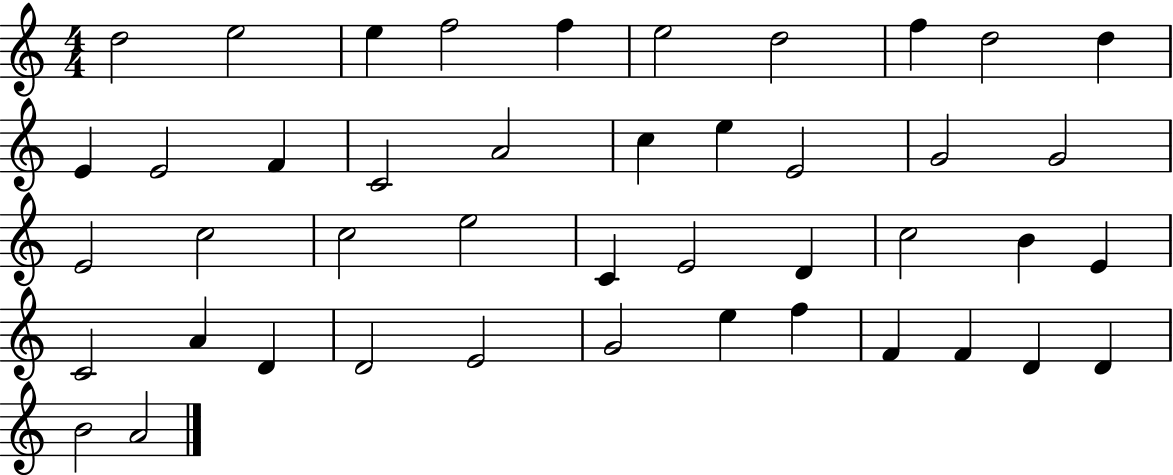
D5/h E5/h E5/q F5/h F5/q E5/h D5/h F5/q D5/h D5/q E4/q E4/h F4/q C4/h A4/h C5/q E5/q E4/h G4/h G4/h E4/h C5/h C5/h E5/h C4/q E4/h D4/q C5/h B4/q E4/q C4/h A4/q D4/q D4/h E4/h G4/h E5/q F5/q F4/q F4/q D4/q D4/q B4/h A4/h